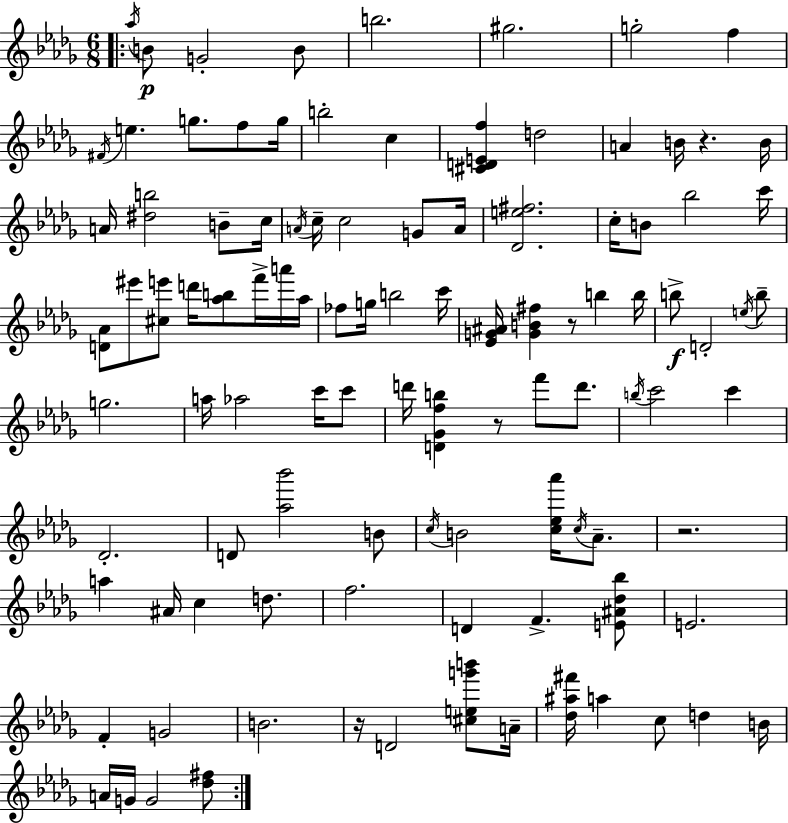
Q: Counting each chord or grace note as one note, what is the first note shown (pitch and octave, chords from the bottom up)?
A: Ab5